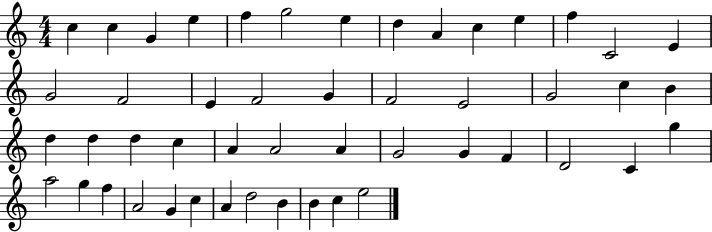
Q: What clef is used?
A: treble